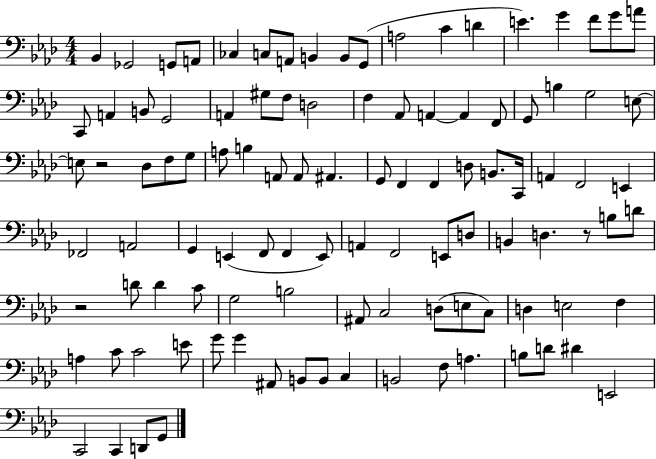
X:1
T:
M:4/4
L:1/8
K:Ab clef=bass
B,,2 _G,,4 =G,, =A,, | _C,2 =C, =A,, =B,,2 =B,, (G,, | =A,4 C2 =D2 | =E3) G2 F G =A |
C,, =A,,2 =B,, G,,4 | =A,,2 ^G, F, =D,4 | F,2 A,, =A,,2- =A,,2 F,, | G,, =B,2 G,4 =E,- |
=E, z4 D, F, G, | =A, =B,2 =A,, =A,, ^A,,3 | G,, F,,2 F,,2 =D, =B,,3/2 C,,/2 | =A,,2 F,,4 =E,,2 |
_F,,4 =A,,4 | G,,2 (=E,,2 F,, F,,2 =E,,) | =A,,2 F,,4 =E,, =D, | =B,,2 =D,3 z =B, =D |
z4 =D =D2 C | G,4 =B,4 | ^A,, C,4 (=D, =E, C,) | =D,2 =E,4 F,2 |
=A,2 C C4 =E | G G2 ^A,, =B,, =B,, C,2 | =B,,4 F, =A,3 | =B, =D ^D2 =E,,4 |
C,,4 C,,2 =D,, G,, |]